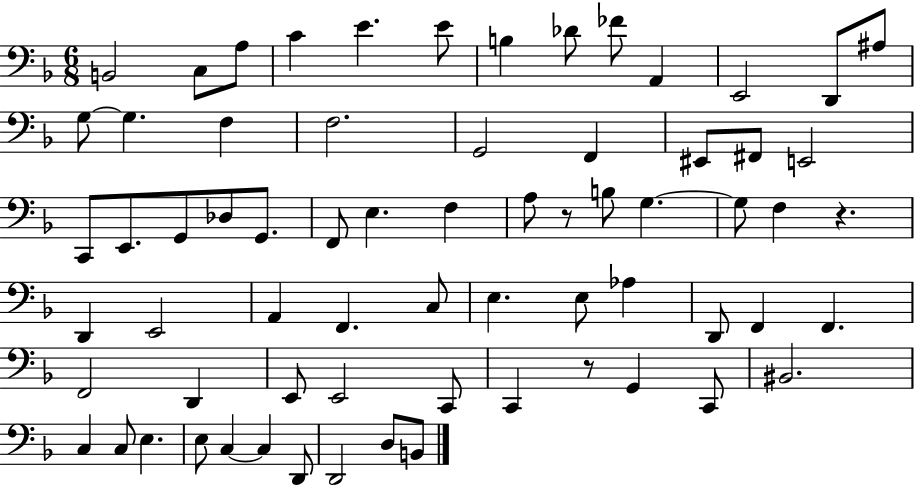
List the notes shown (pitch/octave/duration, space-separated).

B2/h C3/e A3/e C4/q E4/q. E4/e B3/q Db4/e Fb4/e A2/q E2/h D2/e A#3/e G3/e G3/q. F3/q F3/h. G2/h F2/q E#2/e F#2/e E2/h C2/e E2/e. G2/e Db3/e G2/e. F2/e E3/q. F3/q A3/e R/e B3/e G3/q. G3/e F3/q R/q. D2/q E2/h A2/q F2/q. C3/e E3/q. E3/e Ab3/q D2/e F2/q F2/q. F2/h D2/q E2/e E2/h C2/e C2/q R/e G2/q C2/e B#2/h. C3/q C3/e E3/q. E3/e C3/q C3/q D2/e D2/h D3/e B2/e